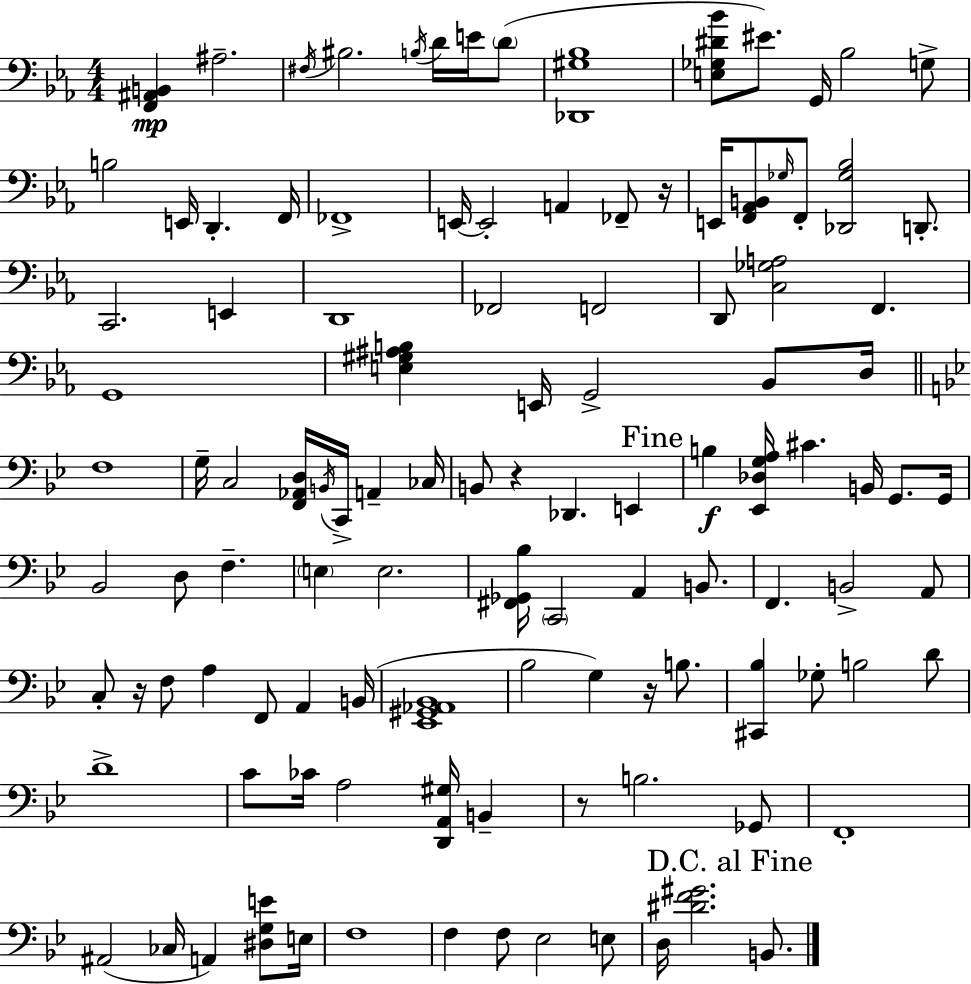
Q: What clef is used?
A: bass